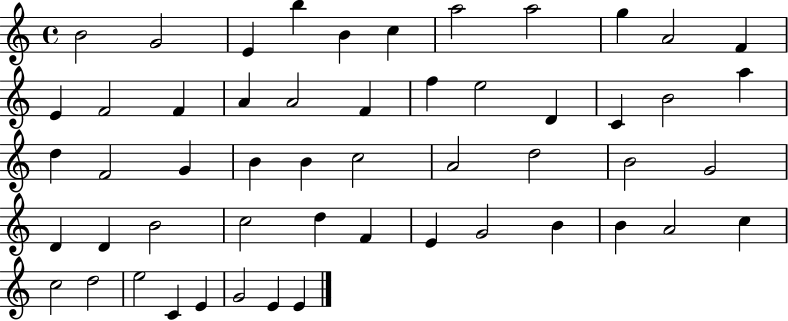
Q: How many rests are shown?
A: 0